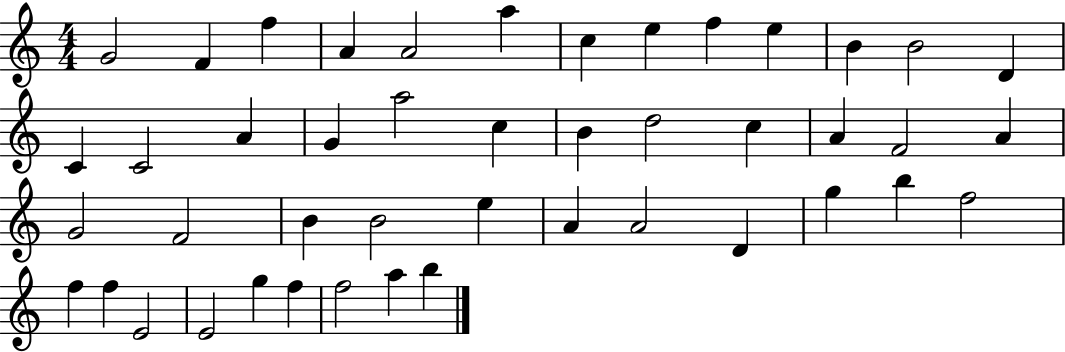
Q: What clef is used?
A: treble